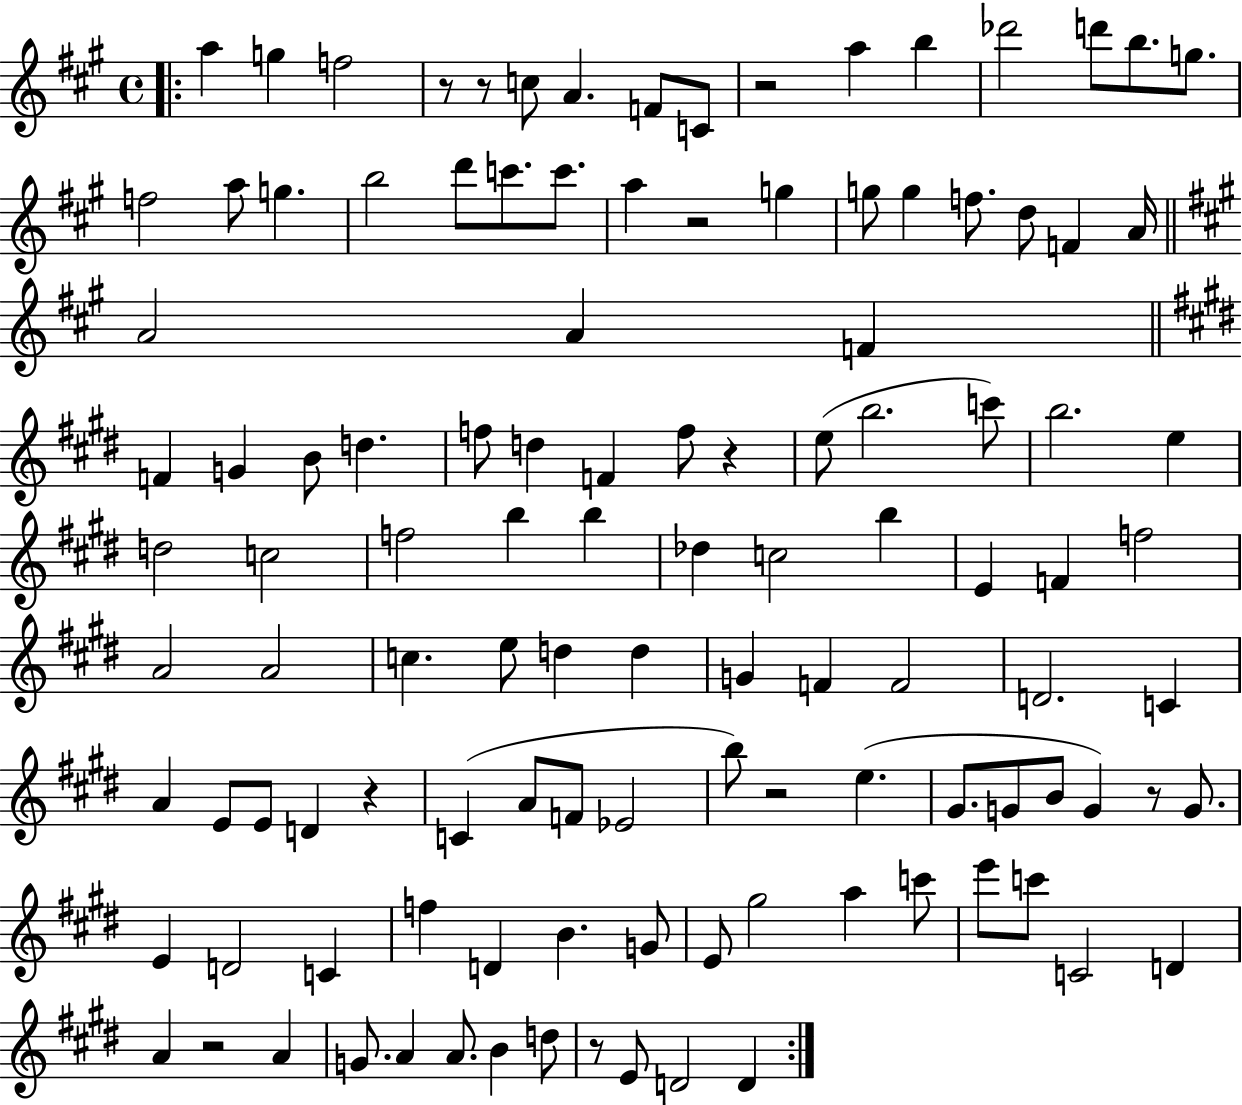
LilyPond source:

{
  \clef treble
  \time 4/4
  \defaultTimeSignature
  \key a \major
  \repeat volta 2 { \bar ".|:" a''4 g''4 f''2 | r8 r8 c''8 a'4. f'8 c'8 | r2 a''4 b''4 | des'''2 d'''8 b''8. g''8. | \break f''2 a''8 g''4. | b''2 d'''8 c'''8. c'''8. | a''4 r2 g''4 | g''8 g''4 f''8. d''8 f'4 a'16 | \break \bar "||" \break \key a \major a'2 a'4 f'4 | \bar "||" \break \key e \major f'4 g'4 b'8 d''4. | f''8 d''4 f'4 f''8 r4 | e''8( b''2. c'''8) | b''2. e''4 | \break d''2 c''2 | f''2 b''4 b''4 | des''4 c''2 b''4 | e'4 f'4 f''2 | \break a'2 a'2 | c''4. e''8 d''4 d''4 | g'4 f'4 f'2 | d'2. c'4 | \break a'4 e'8 e'8 d'4 r4 | c'4( a'8 f'8 ees'2 | b''8) r2 e''4.( | gis'8. g'8 b'8 g'4) r8 g'8. | \break e'4 d'2 c'4 | f''4 d'4 b'4. g'8 | e'8 gis''2 a''4 c'''8 | e'''8 c'''8 c'2 d'4 | \break a'4 r2 a'4 | g'8. a'4 a'8. b'4 d''8 | r8 e'8 d'2 d'4 | }
}